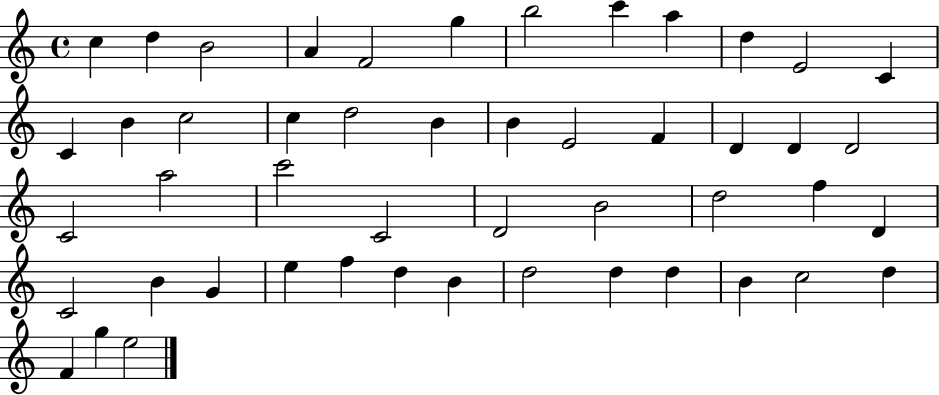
X:1
T:
M:C
L:1/8
K:C
c2 d2 B4 | A2 F4 g2 | b4 c'2 a2 | d2 E4 C2 |
C2 B2 c4 | c2 d4 B2 | B2 E4 F2 | D2 D2 D4 |
C4 a4 | c'4 C4 | D4 B4 | d4 f2 D2 |
C4 B2 G2 | e2 f2 d2 B2 | d4 d2 d2 | B2 c4 d2 |
F2 g2 e4 |]